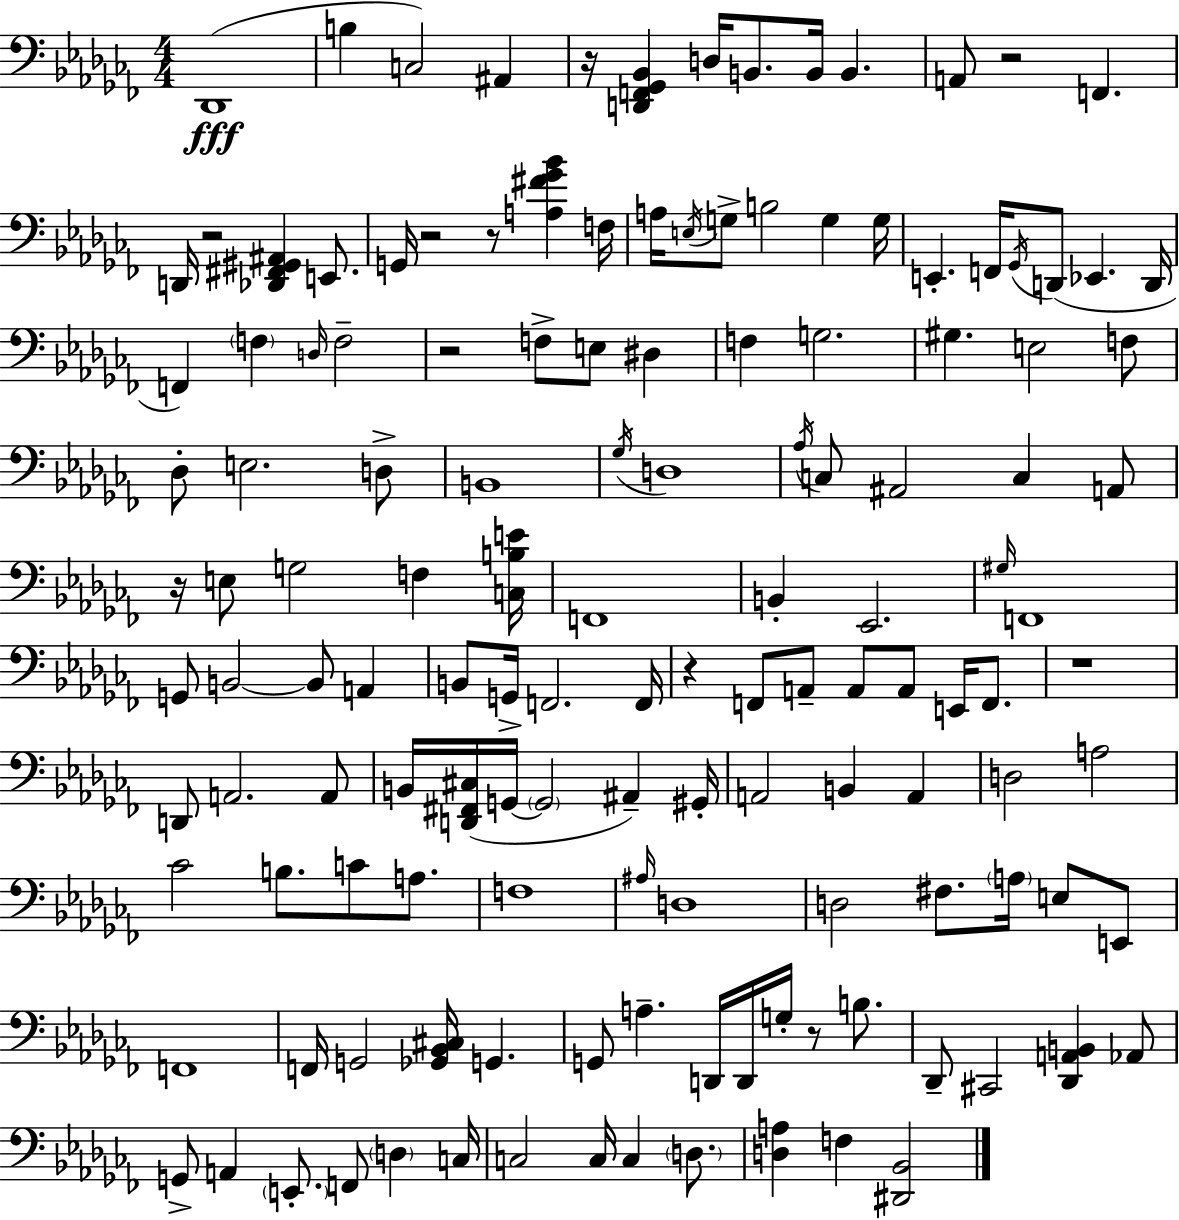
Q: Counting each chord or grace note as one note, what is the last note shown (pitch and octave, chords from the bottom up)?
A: [D#2,Bb2]